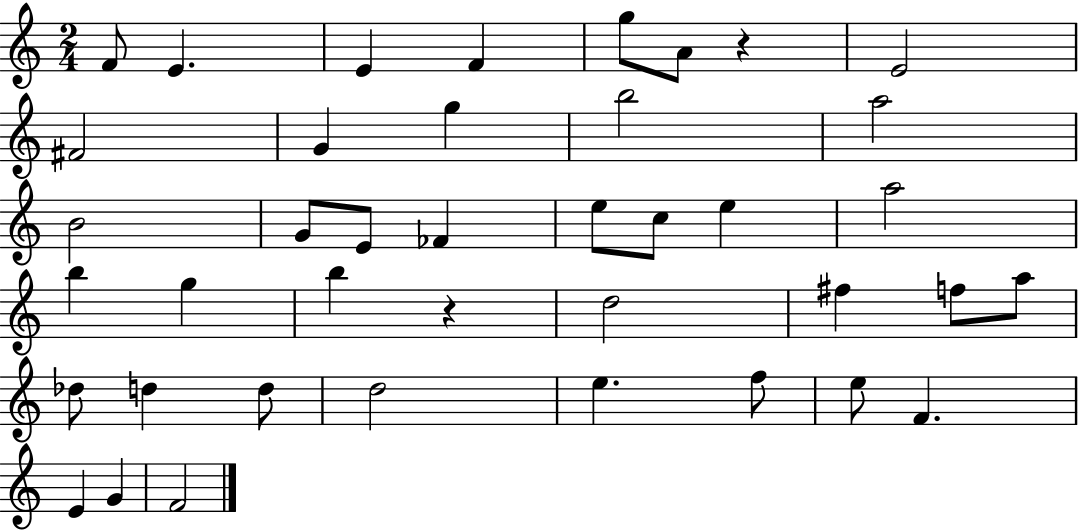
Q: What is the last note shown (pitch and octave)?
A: F4